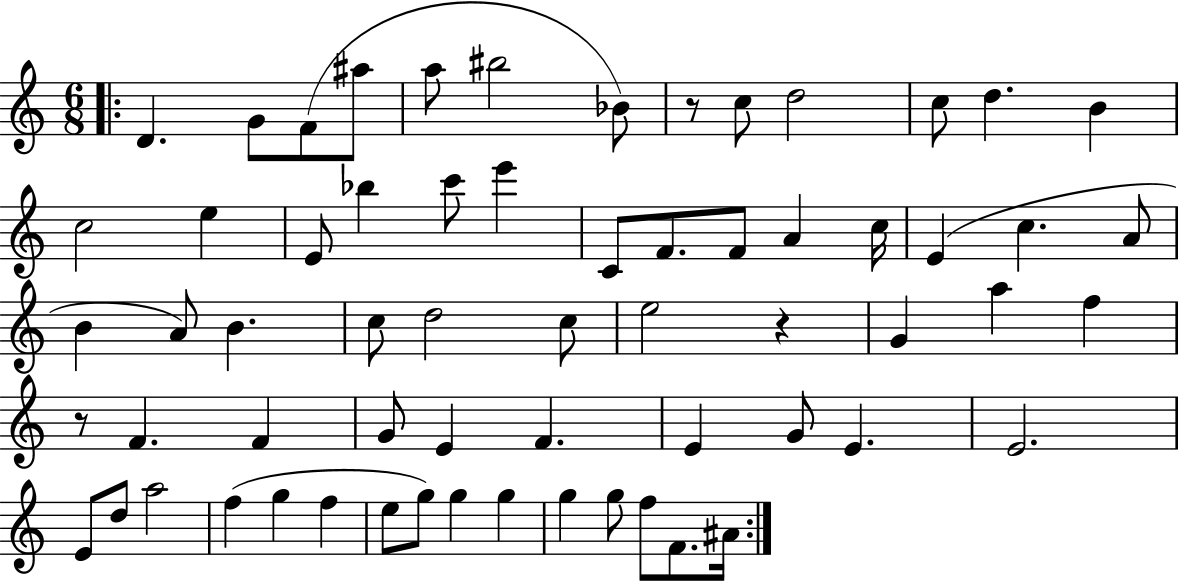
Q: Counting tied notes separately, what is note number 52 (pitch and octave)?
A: E5